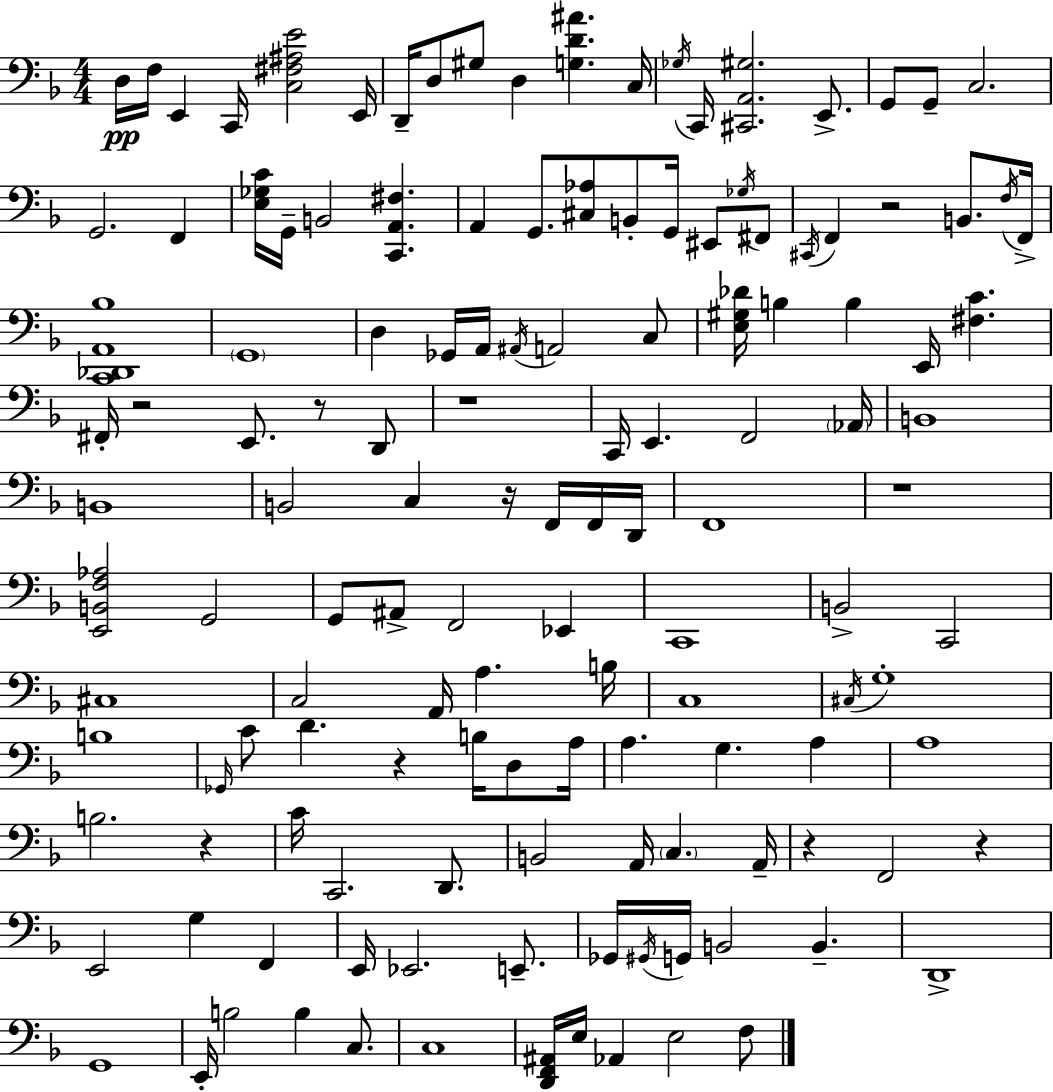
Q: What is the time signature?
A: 4/4